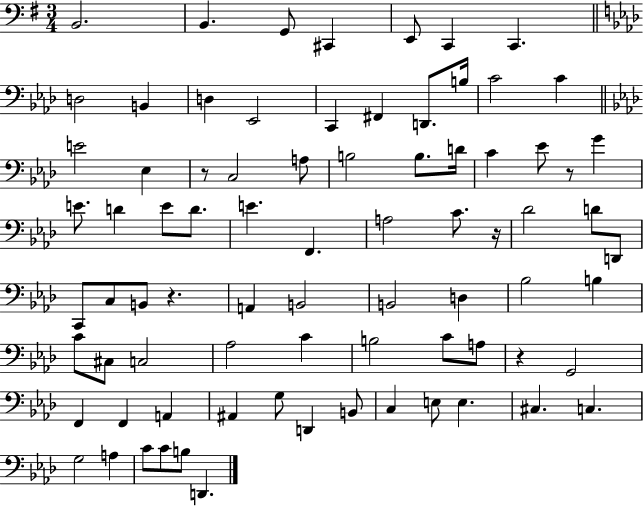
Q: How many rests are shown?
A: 5